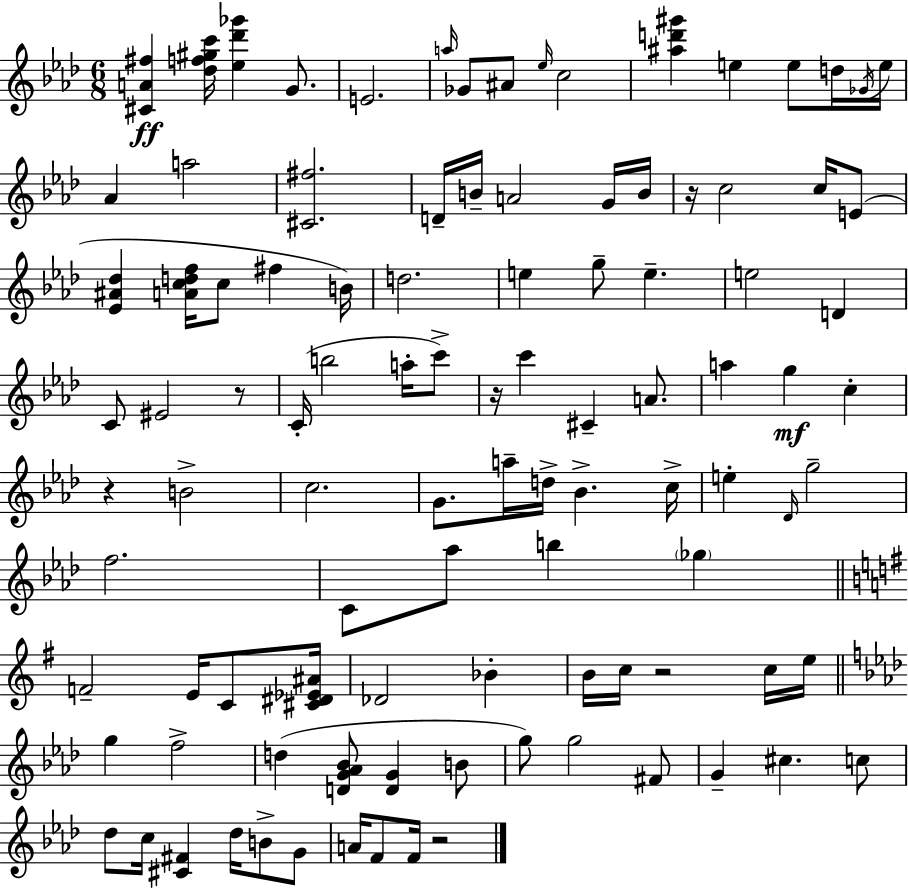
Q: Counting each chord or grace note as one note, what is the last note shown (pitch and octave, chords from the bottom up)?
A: F4